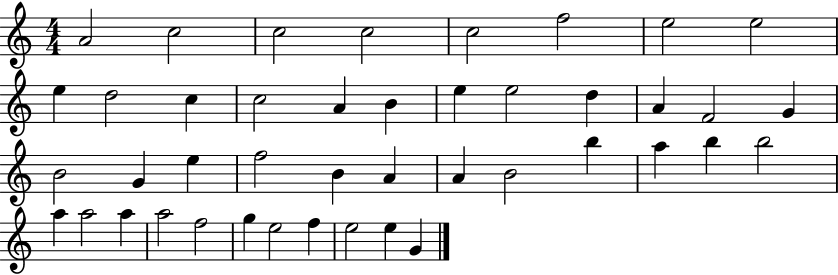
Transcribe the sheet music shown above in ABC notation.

X:1
T:
M:4/4
L:1/8
K:C
A4 c4 | c4 c4 | c4 f4 | e4 e4 |
e2 d4 c2 | c4 A2 B2 | e2 e4 d2 | A2 F4 G2 |
B4 G2 e2 | f4 B2 A2 | A2 B4 b2 | a2 b2 b4 |
a2 a4 a2 | a4 f4 | g2 e4 f2 | e4 e2 G2 |]